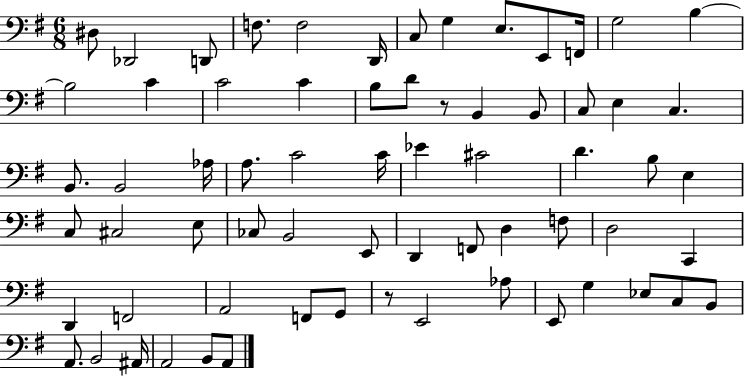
D#3/e Db2/h D2/e F3/e. F3/h D2/s C3/e G3/q E3/e. E2/e F2/s G3/h B3/q B3/h C4/q C4/h C4/q B3/e D4/e R/e B2/q B2/e C3/e E3/q C3/q. B2/e. B2/h Ab3/s A3/e. C4/h C4/s Eb4/q C#4/h D4/q. B3/e E3/q C3/e C#3/h E3/e Cb3/e B2/h E2/e D2/q F2/e D3/q F3/e D3/h C2/q D2/q F2/h A2/h F2/e G2/e R/e E2/h Ab3/e E2/e G3/q Eb3/e C3/e B2/e A2/e. B2/h A#2/s A2/h B2/e A2/e